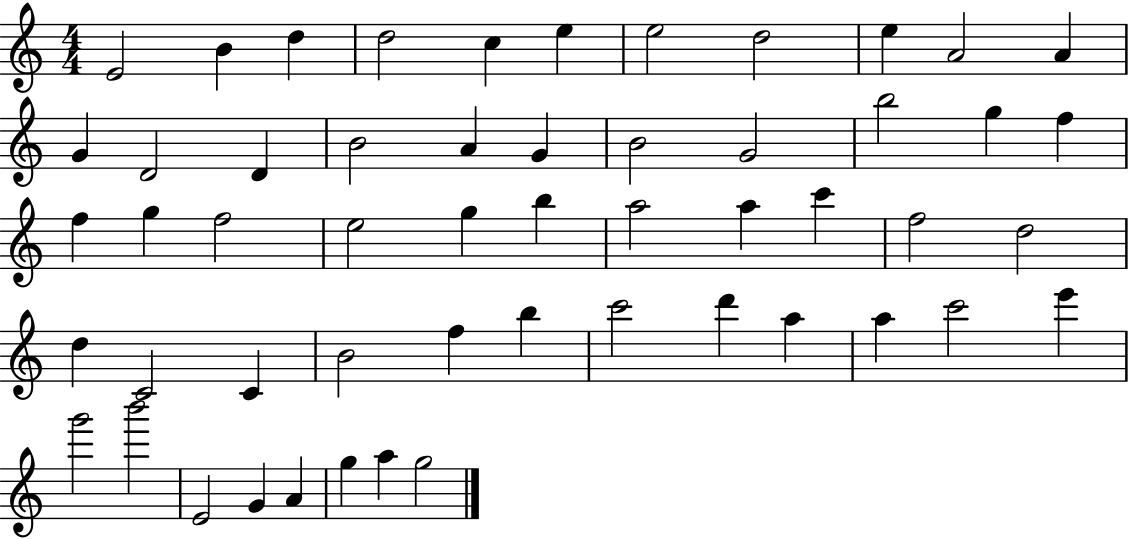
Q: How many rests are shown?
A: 0